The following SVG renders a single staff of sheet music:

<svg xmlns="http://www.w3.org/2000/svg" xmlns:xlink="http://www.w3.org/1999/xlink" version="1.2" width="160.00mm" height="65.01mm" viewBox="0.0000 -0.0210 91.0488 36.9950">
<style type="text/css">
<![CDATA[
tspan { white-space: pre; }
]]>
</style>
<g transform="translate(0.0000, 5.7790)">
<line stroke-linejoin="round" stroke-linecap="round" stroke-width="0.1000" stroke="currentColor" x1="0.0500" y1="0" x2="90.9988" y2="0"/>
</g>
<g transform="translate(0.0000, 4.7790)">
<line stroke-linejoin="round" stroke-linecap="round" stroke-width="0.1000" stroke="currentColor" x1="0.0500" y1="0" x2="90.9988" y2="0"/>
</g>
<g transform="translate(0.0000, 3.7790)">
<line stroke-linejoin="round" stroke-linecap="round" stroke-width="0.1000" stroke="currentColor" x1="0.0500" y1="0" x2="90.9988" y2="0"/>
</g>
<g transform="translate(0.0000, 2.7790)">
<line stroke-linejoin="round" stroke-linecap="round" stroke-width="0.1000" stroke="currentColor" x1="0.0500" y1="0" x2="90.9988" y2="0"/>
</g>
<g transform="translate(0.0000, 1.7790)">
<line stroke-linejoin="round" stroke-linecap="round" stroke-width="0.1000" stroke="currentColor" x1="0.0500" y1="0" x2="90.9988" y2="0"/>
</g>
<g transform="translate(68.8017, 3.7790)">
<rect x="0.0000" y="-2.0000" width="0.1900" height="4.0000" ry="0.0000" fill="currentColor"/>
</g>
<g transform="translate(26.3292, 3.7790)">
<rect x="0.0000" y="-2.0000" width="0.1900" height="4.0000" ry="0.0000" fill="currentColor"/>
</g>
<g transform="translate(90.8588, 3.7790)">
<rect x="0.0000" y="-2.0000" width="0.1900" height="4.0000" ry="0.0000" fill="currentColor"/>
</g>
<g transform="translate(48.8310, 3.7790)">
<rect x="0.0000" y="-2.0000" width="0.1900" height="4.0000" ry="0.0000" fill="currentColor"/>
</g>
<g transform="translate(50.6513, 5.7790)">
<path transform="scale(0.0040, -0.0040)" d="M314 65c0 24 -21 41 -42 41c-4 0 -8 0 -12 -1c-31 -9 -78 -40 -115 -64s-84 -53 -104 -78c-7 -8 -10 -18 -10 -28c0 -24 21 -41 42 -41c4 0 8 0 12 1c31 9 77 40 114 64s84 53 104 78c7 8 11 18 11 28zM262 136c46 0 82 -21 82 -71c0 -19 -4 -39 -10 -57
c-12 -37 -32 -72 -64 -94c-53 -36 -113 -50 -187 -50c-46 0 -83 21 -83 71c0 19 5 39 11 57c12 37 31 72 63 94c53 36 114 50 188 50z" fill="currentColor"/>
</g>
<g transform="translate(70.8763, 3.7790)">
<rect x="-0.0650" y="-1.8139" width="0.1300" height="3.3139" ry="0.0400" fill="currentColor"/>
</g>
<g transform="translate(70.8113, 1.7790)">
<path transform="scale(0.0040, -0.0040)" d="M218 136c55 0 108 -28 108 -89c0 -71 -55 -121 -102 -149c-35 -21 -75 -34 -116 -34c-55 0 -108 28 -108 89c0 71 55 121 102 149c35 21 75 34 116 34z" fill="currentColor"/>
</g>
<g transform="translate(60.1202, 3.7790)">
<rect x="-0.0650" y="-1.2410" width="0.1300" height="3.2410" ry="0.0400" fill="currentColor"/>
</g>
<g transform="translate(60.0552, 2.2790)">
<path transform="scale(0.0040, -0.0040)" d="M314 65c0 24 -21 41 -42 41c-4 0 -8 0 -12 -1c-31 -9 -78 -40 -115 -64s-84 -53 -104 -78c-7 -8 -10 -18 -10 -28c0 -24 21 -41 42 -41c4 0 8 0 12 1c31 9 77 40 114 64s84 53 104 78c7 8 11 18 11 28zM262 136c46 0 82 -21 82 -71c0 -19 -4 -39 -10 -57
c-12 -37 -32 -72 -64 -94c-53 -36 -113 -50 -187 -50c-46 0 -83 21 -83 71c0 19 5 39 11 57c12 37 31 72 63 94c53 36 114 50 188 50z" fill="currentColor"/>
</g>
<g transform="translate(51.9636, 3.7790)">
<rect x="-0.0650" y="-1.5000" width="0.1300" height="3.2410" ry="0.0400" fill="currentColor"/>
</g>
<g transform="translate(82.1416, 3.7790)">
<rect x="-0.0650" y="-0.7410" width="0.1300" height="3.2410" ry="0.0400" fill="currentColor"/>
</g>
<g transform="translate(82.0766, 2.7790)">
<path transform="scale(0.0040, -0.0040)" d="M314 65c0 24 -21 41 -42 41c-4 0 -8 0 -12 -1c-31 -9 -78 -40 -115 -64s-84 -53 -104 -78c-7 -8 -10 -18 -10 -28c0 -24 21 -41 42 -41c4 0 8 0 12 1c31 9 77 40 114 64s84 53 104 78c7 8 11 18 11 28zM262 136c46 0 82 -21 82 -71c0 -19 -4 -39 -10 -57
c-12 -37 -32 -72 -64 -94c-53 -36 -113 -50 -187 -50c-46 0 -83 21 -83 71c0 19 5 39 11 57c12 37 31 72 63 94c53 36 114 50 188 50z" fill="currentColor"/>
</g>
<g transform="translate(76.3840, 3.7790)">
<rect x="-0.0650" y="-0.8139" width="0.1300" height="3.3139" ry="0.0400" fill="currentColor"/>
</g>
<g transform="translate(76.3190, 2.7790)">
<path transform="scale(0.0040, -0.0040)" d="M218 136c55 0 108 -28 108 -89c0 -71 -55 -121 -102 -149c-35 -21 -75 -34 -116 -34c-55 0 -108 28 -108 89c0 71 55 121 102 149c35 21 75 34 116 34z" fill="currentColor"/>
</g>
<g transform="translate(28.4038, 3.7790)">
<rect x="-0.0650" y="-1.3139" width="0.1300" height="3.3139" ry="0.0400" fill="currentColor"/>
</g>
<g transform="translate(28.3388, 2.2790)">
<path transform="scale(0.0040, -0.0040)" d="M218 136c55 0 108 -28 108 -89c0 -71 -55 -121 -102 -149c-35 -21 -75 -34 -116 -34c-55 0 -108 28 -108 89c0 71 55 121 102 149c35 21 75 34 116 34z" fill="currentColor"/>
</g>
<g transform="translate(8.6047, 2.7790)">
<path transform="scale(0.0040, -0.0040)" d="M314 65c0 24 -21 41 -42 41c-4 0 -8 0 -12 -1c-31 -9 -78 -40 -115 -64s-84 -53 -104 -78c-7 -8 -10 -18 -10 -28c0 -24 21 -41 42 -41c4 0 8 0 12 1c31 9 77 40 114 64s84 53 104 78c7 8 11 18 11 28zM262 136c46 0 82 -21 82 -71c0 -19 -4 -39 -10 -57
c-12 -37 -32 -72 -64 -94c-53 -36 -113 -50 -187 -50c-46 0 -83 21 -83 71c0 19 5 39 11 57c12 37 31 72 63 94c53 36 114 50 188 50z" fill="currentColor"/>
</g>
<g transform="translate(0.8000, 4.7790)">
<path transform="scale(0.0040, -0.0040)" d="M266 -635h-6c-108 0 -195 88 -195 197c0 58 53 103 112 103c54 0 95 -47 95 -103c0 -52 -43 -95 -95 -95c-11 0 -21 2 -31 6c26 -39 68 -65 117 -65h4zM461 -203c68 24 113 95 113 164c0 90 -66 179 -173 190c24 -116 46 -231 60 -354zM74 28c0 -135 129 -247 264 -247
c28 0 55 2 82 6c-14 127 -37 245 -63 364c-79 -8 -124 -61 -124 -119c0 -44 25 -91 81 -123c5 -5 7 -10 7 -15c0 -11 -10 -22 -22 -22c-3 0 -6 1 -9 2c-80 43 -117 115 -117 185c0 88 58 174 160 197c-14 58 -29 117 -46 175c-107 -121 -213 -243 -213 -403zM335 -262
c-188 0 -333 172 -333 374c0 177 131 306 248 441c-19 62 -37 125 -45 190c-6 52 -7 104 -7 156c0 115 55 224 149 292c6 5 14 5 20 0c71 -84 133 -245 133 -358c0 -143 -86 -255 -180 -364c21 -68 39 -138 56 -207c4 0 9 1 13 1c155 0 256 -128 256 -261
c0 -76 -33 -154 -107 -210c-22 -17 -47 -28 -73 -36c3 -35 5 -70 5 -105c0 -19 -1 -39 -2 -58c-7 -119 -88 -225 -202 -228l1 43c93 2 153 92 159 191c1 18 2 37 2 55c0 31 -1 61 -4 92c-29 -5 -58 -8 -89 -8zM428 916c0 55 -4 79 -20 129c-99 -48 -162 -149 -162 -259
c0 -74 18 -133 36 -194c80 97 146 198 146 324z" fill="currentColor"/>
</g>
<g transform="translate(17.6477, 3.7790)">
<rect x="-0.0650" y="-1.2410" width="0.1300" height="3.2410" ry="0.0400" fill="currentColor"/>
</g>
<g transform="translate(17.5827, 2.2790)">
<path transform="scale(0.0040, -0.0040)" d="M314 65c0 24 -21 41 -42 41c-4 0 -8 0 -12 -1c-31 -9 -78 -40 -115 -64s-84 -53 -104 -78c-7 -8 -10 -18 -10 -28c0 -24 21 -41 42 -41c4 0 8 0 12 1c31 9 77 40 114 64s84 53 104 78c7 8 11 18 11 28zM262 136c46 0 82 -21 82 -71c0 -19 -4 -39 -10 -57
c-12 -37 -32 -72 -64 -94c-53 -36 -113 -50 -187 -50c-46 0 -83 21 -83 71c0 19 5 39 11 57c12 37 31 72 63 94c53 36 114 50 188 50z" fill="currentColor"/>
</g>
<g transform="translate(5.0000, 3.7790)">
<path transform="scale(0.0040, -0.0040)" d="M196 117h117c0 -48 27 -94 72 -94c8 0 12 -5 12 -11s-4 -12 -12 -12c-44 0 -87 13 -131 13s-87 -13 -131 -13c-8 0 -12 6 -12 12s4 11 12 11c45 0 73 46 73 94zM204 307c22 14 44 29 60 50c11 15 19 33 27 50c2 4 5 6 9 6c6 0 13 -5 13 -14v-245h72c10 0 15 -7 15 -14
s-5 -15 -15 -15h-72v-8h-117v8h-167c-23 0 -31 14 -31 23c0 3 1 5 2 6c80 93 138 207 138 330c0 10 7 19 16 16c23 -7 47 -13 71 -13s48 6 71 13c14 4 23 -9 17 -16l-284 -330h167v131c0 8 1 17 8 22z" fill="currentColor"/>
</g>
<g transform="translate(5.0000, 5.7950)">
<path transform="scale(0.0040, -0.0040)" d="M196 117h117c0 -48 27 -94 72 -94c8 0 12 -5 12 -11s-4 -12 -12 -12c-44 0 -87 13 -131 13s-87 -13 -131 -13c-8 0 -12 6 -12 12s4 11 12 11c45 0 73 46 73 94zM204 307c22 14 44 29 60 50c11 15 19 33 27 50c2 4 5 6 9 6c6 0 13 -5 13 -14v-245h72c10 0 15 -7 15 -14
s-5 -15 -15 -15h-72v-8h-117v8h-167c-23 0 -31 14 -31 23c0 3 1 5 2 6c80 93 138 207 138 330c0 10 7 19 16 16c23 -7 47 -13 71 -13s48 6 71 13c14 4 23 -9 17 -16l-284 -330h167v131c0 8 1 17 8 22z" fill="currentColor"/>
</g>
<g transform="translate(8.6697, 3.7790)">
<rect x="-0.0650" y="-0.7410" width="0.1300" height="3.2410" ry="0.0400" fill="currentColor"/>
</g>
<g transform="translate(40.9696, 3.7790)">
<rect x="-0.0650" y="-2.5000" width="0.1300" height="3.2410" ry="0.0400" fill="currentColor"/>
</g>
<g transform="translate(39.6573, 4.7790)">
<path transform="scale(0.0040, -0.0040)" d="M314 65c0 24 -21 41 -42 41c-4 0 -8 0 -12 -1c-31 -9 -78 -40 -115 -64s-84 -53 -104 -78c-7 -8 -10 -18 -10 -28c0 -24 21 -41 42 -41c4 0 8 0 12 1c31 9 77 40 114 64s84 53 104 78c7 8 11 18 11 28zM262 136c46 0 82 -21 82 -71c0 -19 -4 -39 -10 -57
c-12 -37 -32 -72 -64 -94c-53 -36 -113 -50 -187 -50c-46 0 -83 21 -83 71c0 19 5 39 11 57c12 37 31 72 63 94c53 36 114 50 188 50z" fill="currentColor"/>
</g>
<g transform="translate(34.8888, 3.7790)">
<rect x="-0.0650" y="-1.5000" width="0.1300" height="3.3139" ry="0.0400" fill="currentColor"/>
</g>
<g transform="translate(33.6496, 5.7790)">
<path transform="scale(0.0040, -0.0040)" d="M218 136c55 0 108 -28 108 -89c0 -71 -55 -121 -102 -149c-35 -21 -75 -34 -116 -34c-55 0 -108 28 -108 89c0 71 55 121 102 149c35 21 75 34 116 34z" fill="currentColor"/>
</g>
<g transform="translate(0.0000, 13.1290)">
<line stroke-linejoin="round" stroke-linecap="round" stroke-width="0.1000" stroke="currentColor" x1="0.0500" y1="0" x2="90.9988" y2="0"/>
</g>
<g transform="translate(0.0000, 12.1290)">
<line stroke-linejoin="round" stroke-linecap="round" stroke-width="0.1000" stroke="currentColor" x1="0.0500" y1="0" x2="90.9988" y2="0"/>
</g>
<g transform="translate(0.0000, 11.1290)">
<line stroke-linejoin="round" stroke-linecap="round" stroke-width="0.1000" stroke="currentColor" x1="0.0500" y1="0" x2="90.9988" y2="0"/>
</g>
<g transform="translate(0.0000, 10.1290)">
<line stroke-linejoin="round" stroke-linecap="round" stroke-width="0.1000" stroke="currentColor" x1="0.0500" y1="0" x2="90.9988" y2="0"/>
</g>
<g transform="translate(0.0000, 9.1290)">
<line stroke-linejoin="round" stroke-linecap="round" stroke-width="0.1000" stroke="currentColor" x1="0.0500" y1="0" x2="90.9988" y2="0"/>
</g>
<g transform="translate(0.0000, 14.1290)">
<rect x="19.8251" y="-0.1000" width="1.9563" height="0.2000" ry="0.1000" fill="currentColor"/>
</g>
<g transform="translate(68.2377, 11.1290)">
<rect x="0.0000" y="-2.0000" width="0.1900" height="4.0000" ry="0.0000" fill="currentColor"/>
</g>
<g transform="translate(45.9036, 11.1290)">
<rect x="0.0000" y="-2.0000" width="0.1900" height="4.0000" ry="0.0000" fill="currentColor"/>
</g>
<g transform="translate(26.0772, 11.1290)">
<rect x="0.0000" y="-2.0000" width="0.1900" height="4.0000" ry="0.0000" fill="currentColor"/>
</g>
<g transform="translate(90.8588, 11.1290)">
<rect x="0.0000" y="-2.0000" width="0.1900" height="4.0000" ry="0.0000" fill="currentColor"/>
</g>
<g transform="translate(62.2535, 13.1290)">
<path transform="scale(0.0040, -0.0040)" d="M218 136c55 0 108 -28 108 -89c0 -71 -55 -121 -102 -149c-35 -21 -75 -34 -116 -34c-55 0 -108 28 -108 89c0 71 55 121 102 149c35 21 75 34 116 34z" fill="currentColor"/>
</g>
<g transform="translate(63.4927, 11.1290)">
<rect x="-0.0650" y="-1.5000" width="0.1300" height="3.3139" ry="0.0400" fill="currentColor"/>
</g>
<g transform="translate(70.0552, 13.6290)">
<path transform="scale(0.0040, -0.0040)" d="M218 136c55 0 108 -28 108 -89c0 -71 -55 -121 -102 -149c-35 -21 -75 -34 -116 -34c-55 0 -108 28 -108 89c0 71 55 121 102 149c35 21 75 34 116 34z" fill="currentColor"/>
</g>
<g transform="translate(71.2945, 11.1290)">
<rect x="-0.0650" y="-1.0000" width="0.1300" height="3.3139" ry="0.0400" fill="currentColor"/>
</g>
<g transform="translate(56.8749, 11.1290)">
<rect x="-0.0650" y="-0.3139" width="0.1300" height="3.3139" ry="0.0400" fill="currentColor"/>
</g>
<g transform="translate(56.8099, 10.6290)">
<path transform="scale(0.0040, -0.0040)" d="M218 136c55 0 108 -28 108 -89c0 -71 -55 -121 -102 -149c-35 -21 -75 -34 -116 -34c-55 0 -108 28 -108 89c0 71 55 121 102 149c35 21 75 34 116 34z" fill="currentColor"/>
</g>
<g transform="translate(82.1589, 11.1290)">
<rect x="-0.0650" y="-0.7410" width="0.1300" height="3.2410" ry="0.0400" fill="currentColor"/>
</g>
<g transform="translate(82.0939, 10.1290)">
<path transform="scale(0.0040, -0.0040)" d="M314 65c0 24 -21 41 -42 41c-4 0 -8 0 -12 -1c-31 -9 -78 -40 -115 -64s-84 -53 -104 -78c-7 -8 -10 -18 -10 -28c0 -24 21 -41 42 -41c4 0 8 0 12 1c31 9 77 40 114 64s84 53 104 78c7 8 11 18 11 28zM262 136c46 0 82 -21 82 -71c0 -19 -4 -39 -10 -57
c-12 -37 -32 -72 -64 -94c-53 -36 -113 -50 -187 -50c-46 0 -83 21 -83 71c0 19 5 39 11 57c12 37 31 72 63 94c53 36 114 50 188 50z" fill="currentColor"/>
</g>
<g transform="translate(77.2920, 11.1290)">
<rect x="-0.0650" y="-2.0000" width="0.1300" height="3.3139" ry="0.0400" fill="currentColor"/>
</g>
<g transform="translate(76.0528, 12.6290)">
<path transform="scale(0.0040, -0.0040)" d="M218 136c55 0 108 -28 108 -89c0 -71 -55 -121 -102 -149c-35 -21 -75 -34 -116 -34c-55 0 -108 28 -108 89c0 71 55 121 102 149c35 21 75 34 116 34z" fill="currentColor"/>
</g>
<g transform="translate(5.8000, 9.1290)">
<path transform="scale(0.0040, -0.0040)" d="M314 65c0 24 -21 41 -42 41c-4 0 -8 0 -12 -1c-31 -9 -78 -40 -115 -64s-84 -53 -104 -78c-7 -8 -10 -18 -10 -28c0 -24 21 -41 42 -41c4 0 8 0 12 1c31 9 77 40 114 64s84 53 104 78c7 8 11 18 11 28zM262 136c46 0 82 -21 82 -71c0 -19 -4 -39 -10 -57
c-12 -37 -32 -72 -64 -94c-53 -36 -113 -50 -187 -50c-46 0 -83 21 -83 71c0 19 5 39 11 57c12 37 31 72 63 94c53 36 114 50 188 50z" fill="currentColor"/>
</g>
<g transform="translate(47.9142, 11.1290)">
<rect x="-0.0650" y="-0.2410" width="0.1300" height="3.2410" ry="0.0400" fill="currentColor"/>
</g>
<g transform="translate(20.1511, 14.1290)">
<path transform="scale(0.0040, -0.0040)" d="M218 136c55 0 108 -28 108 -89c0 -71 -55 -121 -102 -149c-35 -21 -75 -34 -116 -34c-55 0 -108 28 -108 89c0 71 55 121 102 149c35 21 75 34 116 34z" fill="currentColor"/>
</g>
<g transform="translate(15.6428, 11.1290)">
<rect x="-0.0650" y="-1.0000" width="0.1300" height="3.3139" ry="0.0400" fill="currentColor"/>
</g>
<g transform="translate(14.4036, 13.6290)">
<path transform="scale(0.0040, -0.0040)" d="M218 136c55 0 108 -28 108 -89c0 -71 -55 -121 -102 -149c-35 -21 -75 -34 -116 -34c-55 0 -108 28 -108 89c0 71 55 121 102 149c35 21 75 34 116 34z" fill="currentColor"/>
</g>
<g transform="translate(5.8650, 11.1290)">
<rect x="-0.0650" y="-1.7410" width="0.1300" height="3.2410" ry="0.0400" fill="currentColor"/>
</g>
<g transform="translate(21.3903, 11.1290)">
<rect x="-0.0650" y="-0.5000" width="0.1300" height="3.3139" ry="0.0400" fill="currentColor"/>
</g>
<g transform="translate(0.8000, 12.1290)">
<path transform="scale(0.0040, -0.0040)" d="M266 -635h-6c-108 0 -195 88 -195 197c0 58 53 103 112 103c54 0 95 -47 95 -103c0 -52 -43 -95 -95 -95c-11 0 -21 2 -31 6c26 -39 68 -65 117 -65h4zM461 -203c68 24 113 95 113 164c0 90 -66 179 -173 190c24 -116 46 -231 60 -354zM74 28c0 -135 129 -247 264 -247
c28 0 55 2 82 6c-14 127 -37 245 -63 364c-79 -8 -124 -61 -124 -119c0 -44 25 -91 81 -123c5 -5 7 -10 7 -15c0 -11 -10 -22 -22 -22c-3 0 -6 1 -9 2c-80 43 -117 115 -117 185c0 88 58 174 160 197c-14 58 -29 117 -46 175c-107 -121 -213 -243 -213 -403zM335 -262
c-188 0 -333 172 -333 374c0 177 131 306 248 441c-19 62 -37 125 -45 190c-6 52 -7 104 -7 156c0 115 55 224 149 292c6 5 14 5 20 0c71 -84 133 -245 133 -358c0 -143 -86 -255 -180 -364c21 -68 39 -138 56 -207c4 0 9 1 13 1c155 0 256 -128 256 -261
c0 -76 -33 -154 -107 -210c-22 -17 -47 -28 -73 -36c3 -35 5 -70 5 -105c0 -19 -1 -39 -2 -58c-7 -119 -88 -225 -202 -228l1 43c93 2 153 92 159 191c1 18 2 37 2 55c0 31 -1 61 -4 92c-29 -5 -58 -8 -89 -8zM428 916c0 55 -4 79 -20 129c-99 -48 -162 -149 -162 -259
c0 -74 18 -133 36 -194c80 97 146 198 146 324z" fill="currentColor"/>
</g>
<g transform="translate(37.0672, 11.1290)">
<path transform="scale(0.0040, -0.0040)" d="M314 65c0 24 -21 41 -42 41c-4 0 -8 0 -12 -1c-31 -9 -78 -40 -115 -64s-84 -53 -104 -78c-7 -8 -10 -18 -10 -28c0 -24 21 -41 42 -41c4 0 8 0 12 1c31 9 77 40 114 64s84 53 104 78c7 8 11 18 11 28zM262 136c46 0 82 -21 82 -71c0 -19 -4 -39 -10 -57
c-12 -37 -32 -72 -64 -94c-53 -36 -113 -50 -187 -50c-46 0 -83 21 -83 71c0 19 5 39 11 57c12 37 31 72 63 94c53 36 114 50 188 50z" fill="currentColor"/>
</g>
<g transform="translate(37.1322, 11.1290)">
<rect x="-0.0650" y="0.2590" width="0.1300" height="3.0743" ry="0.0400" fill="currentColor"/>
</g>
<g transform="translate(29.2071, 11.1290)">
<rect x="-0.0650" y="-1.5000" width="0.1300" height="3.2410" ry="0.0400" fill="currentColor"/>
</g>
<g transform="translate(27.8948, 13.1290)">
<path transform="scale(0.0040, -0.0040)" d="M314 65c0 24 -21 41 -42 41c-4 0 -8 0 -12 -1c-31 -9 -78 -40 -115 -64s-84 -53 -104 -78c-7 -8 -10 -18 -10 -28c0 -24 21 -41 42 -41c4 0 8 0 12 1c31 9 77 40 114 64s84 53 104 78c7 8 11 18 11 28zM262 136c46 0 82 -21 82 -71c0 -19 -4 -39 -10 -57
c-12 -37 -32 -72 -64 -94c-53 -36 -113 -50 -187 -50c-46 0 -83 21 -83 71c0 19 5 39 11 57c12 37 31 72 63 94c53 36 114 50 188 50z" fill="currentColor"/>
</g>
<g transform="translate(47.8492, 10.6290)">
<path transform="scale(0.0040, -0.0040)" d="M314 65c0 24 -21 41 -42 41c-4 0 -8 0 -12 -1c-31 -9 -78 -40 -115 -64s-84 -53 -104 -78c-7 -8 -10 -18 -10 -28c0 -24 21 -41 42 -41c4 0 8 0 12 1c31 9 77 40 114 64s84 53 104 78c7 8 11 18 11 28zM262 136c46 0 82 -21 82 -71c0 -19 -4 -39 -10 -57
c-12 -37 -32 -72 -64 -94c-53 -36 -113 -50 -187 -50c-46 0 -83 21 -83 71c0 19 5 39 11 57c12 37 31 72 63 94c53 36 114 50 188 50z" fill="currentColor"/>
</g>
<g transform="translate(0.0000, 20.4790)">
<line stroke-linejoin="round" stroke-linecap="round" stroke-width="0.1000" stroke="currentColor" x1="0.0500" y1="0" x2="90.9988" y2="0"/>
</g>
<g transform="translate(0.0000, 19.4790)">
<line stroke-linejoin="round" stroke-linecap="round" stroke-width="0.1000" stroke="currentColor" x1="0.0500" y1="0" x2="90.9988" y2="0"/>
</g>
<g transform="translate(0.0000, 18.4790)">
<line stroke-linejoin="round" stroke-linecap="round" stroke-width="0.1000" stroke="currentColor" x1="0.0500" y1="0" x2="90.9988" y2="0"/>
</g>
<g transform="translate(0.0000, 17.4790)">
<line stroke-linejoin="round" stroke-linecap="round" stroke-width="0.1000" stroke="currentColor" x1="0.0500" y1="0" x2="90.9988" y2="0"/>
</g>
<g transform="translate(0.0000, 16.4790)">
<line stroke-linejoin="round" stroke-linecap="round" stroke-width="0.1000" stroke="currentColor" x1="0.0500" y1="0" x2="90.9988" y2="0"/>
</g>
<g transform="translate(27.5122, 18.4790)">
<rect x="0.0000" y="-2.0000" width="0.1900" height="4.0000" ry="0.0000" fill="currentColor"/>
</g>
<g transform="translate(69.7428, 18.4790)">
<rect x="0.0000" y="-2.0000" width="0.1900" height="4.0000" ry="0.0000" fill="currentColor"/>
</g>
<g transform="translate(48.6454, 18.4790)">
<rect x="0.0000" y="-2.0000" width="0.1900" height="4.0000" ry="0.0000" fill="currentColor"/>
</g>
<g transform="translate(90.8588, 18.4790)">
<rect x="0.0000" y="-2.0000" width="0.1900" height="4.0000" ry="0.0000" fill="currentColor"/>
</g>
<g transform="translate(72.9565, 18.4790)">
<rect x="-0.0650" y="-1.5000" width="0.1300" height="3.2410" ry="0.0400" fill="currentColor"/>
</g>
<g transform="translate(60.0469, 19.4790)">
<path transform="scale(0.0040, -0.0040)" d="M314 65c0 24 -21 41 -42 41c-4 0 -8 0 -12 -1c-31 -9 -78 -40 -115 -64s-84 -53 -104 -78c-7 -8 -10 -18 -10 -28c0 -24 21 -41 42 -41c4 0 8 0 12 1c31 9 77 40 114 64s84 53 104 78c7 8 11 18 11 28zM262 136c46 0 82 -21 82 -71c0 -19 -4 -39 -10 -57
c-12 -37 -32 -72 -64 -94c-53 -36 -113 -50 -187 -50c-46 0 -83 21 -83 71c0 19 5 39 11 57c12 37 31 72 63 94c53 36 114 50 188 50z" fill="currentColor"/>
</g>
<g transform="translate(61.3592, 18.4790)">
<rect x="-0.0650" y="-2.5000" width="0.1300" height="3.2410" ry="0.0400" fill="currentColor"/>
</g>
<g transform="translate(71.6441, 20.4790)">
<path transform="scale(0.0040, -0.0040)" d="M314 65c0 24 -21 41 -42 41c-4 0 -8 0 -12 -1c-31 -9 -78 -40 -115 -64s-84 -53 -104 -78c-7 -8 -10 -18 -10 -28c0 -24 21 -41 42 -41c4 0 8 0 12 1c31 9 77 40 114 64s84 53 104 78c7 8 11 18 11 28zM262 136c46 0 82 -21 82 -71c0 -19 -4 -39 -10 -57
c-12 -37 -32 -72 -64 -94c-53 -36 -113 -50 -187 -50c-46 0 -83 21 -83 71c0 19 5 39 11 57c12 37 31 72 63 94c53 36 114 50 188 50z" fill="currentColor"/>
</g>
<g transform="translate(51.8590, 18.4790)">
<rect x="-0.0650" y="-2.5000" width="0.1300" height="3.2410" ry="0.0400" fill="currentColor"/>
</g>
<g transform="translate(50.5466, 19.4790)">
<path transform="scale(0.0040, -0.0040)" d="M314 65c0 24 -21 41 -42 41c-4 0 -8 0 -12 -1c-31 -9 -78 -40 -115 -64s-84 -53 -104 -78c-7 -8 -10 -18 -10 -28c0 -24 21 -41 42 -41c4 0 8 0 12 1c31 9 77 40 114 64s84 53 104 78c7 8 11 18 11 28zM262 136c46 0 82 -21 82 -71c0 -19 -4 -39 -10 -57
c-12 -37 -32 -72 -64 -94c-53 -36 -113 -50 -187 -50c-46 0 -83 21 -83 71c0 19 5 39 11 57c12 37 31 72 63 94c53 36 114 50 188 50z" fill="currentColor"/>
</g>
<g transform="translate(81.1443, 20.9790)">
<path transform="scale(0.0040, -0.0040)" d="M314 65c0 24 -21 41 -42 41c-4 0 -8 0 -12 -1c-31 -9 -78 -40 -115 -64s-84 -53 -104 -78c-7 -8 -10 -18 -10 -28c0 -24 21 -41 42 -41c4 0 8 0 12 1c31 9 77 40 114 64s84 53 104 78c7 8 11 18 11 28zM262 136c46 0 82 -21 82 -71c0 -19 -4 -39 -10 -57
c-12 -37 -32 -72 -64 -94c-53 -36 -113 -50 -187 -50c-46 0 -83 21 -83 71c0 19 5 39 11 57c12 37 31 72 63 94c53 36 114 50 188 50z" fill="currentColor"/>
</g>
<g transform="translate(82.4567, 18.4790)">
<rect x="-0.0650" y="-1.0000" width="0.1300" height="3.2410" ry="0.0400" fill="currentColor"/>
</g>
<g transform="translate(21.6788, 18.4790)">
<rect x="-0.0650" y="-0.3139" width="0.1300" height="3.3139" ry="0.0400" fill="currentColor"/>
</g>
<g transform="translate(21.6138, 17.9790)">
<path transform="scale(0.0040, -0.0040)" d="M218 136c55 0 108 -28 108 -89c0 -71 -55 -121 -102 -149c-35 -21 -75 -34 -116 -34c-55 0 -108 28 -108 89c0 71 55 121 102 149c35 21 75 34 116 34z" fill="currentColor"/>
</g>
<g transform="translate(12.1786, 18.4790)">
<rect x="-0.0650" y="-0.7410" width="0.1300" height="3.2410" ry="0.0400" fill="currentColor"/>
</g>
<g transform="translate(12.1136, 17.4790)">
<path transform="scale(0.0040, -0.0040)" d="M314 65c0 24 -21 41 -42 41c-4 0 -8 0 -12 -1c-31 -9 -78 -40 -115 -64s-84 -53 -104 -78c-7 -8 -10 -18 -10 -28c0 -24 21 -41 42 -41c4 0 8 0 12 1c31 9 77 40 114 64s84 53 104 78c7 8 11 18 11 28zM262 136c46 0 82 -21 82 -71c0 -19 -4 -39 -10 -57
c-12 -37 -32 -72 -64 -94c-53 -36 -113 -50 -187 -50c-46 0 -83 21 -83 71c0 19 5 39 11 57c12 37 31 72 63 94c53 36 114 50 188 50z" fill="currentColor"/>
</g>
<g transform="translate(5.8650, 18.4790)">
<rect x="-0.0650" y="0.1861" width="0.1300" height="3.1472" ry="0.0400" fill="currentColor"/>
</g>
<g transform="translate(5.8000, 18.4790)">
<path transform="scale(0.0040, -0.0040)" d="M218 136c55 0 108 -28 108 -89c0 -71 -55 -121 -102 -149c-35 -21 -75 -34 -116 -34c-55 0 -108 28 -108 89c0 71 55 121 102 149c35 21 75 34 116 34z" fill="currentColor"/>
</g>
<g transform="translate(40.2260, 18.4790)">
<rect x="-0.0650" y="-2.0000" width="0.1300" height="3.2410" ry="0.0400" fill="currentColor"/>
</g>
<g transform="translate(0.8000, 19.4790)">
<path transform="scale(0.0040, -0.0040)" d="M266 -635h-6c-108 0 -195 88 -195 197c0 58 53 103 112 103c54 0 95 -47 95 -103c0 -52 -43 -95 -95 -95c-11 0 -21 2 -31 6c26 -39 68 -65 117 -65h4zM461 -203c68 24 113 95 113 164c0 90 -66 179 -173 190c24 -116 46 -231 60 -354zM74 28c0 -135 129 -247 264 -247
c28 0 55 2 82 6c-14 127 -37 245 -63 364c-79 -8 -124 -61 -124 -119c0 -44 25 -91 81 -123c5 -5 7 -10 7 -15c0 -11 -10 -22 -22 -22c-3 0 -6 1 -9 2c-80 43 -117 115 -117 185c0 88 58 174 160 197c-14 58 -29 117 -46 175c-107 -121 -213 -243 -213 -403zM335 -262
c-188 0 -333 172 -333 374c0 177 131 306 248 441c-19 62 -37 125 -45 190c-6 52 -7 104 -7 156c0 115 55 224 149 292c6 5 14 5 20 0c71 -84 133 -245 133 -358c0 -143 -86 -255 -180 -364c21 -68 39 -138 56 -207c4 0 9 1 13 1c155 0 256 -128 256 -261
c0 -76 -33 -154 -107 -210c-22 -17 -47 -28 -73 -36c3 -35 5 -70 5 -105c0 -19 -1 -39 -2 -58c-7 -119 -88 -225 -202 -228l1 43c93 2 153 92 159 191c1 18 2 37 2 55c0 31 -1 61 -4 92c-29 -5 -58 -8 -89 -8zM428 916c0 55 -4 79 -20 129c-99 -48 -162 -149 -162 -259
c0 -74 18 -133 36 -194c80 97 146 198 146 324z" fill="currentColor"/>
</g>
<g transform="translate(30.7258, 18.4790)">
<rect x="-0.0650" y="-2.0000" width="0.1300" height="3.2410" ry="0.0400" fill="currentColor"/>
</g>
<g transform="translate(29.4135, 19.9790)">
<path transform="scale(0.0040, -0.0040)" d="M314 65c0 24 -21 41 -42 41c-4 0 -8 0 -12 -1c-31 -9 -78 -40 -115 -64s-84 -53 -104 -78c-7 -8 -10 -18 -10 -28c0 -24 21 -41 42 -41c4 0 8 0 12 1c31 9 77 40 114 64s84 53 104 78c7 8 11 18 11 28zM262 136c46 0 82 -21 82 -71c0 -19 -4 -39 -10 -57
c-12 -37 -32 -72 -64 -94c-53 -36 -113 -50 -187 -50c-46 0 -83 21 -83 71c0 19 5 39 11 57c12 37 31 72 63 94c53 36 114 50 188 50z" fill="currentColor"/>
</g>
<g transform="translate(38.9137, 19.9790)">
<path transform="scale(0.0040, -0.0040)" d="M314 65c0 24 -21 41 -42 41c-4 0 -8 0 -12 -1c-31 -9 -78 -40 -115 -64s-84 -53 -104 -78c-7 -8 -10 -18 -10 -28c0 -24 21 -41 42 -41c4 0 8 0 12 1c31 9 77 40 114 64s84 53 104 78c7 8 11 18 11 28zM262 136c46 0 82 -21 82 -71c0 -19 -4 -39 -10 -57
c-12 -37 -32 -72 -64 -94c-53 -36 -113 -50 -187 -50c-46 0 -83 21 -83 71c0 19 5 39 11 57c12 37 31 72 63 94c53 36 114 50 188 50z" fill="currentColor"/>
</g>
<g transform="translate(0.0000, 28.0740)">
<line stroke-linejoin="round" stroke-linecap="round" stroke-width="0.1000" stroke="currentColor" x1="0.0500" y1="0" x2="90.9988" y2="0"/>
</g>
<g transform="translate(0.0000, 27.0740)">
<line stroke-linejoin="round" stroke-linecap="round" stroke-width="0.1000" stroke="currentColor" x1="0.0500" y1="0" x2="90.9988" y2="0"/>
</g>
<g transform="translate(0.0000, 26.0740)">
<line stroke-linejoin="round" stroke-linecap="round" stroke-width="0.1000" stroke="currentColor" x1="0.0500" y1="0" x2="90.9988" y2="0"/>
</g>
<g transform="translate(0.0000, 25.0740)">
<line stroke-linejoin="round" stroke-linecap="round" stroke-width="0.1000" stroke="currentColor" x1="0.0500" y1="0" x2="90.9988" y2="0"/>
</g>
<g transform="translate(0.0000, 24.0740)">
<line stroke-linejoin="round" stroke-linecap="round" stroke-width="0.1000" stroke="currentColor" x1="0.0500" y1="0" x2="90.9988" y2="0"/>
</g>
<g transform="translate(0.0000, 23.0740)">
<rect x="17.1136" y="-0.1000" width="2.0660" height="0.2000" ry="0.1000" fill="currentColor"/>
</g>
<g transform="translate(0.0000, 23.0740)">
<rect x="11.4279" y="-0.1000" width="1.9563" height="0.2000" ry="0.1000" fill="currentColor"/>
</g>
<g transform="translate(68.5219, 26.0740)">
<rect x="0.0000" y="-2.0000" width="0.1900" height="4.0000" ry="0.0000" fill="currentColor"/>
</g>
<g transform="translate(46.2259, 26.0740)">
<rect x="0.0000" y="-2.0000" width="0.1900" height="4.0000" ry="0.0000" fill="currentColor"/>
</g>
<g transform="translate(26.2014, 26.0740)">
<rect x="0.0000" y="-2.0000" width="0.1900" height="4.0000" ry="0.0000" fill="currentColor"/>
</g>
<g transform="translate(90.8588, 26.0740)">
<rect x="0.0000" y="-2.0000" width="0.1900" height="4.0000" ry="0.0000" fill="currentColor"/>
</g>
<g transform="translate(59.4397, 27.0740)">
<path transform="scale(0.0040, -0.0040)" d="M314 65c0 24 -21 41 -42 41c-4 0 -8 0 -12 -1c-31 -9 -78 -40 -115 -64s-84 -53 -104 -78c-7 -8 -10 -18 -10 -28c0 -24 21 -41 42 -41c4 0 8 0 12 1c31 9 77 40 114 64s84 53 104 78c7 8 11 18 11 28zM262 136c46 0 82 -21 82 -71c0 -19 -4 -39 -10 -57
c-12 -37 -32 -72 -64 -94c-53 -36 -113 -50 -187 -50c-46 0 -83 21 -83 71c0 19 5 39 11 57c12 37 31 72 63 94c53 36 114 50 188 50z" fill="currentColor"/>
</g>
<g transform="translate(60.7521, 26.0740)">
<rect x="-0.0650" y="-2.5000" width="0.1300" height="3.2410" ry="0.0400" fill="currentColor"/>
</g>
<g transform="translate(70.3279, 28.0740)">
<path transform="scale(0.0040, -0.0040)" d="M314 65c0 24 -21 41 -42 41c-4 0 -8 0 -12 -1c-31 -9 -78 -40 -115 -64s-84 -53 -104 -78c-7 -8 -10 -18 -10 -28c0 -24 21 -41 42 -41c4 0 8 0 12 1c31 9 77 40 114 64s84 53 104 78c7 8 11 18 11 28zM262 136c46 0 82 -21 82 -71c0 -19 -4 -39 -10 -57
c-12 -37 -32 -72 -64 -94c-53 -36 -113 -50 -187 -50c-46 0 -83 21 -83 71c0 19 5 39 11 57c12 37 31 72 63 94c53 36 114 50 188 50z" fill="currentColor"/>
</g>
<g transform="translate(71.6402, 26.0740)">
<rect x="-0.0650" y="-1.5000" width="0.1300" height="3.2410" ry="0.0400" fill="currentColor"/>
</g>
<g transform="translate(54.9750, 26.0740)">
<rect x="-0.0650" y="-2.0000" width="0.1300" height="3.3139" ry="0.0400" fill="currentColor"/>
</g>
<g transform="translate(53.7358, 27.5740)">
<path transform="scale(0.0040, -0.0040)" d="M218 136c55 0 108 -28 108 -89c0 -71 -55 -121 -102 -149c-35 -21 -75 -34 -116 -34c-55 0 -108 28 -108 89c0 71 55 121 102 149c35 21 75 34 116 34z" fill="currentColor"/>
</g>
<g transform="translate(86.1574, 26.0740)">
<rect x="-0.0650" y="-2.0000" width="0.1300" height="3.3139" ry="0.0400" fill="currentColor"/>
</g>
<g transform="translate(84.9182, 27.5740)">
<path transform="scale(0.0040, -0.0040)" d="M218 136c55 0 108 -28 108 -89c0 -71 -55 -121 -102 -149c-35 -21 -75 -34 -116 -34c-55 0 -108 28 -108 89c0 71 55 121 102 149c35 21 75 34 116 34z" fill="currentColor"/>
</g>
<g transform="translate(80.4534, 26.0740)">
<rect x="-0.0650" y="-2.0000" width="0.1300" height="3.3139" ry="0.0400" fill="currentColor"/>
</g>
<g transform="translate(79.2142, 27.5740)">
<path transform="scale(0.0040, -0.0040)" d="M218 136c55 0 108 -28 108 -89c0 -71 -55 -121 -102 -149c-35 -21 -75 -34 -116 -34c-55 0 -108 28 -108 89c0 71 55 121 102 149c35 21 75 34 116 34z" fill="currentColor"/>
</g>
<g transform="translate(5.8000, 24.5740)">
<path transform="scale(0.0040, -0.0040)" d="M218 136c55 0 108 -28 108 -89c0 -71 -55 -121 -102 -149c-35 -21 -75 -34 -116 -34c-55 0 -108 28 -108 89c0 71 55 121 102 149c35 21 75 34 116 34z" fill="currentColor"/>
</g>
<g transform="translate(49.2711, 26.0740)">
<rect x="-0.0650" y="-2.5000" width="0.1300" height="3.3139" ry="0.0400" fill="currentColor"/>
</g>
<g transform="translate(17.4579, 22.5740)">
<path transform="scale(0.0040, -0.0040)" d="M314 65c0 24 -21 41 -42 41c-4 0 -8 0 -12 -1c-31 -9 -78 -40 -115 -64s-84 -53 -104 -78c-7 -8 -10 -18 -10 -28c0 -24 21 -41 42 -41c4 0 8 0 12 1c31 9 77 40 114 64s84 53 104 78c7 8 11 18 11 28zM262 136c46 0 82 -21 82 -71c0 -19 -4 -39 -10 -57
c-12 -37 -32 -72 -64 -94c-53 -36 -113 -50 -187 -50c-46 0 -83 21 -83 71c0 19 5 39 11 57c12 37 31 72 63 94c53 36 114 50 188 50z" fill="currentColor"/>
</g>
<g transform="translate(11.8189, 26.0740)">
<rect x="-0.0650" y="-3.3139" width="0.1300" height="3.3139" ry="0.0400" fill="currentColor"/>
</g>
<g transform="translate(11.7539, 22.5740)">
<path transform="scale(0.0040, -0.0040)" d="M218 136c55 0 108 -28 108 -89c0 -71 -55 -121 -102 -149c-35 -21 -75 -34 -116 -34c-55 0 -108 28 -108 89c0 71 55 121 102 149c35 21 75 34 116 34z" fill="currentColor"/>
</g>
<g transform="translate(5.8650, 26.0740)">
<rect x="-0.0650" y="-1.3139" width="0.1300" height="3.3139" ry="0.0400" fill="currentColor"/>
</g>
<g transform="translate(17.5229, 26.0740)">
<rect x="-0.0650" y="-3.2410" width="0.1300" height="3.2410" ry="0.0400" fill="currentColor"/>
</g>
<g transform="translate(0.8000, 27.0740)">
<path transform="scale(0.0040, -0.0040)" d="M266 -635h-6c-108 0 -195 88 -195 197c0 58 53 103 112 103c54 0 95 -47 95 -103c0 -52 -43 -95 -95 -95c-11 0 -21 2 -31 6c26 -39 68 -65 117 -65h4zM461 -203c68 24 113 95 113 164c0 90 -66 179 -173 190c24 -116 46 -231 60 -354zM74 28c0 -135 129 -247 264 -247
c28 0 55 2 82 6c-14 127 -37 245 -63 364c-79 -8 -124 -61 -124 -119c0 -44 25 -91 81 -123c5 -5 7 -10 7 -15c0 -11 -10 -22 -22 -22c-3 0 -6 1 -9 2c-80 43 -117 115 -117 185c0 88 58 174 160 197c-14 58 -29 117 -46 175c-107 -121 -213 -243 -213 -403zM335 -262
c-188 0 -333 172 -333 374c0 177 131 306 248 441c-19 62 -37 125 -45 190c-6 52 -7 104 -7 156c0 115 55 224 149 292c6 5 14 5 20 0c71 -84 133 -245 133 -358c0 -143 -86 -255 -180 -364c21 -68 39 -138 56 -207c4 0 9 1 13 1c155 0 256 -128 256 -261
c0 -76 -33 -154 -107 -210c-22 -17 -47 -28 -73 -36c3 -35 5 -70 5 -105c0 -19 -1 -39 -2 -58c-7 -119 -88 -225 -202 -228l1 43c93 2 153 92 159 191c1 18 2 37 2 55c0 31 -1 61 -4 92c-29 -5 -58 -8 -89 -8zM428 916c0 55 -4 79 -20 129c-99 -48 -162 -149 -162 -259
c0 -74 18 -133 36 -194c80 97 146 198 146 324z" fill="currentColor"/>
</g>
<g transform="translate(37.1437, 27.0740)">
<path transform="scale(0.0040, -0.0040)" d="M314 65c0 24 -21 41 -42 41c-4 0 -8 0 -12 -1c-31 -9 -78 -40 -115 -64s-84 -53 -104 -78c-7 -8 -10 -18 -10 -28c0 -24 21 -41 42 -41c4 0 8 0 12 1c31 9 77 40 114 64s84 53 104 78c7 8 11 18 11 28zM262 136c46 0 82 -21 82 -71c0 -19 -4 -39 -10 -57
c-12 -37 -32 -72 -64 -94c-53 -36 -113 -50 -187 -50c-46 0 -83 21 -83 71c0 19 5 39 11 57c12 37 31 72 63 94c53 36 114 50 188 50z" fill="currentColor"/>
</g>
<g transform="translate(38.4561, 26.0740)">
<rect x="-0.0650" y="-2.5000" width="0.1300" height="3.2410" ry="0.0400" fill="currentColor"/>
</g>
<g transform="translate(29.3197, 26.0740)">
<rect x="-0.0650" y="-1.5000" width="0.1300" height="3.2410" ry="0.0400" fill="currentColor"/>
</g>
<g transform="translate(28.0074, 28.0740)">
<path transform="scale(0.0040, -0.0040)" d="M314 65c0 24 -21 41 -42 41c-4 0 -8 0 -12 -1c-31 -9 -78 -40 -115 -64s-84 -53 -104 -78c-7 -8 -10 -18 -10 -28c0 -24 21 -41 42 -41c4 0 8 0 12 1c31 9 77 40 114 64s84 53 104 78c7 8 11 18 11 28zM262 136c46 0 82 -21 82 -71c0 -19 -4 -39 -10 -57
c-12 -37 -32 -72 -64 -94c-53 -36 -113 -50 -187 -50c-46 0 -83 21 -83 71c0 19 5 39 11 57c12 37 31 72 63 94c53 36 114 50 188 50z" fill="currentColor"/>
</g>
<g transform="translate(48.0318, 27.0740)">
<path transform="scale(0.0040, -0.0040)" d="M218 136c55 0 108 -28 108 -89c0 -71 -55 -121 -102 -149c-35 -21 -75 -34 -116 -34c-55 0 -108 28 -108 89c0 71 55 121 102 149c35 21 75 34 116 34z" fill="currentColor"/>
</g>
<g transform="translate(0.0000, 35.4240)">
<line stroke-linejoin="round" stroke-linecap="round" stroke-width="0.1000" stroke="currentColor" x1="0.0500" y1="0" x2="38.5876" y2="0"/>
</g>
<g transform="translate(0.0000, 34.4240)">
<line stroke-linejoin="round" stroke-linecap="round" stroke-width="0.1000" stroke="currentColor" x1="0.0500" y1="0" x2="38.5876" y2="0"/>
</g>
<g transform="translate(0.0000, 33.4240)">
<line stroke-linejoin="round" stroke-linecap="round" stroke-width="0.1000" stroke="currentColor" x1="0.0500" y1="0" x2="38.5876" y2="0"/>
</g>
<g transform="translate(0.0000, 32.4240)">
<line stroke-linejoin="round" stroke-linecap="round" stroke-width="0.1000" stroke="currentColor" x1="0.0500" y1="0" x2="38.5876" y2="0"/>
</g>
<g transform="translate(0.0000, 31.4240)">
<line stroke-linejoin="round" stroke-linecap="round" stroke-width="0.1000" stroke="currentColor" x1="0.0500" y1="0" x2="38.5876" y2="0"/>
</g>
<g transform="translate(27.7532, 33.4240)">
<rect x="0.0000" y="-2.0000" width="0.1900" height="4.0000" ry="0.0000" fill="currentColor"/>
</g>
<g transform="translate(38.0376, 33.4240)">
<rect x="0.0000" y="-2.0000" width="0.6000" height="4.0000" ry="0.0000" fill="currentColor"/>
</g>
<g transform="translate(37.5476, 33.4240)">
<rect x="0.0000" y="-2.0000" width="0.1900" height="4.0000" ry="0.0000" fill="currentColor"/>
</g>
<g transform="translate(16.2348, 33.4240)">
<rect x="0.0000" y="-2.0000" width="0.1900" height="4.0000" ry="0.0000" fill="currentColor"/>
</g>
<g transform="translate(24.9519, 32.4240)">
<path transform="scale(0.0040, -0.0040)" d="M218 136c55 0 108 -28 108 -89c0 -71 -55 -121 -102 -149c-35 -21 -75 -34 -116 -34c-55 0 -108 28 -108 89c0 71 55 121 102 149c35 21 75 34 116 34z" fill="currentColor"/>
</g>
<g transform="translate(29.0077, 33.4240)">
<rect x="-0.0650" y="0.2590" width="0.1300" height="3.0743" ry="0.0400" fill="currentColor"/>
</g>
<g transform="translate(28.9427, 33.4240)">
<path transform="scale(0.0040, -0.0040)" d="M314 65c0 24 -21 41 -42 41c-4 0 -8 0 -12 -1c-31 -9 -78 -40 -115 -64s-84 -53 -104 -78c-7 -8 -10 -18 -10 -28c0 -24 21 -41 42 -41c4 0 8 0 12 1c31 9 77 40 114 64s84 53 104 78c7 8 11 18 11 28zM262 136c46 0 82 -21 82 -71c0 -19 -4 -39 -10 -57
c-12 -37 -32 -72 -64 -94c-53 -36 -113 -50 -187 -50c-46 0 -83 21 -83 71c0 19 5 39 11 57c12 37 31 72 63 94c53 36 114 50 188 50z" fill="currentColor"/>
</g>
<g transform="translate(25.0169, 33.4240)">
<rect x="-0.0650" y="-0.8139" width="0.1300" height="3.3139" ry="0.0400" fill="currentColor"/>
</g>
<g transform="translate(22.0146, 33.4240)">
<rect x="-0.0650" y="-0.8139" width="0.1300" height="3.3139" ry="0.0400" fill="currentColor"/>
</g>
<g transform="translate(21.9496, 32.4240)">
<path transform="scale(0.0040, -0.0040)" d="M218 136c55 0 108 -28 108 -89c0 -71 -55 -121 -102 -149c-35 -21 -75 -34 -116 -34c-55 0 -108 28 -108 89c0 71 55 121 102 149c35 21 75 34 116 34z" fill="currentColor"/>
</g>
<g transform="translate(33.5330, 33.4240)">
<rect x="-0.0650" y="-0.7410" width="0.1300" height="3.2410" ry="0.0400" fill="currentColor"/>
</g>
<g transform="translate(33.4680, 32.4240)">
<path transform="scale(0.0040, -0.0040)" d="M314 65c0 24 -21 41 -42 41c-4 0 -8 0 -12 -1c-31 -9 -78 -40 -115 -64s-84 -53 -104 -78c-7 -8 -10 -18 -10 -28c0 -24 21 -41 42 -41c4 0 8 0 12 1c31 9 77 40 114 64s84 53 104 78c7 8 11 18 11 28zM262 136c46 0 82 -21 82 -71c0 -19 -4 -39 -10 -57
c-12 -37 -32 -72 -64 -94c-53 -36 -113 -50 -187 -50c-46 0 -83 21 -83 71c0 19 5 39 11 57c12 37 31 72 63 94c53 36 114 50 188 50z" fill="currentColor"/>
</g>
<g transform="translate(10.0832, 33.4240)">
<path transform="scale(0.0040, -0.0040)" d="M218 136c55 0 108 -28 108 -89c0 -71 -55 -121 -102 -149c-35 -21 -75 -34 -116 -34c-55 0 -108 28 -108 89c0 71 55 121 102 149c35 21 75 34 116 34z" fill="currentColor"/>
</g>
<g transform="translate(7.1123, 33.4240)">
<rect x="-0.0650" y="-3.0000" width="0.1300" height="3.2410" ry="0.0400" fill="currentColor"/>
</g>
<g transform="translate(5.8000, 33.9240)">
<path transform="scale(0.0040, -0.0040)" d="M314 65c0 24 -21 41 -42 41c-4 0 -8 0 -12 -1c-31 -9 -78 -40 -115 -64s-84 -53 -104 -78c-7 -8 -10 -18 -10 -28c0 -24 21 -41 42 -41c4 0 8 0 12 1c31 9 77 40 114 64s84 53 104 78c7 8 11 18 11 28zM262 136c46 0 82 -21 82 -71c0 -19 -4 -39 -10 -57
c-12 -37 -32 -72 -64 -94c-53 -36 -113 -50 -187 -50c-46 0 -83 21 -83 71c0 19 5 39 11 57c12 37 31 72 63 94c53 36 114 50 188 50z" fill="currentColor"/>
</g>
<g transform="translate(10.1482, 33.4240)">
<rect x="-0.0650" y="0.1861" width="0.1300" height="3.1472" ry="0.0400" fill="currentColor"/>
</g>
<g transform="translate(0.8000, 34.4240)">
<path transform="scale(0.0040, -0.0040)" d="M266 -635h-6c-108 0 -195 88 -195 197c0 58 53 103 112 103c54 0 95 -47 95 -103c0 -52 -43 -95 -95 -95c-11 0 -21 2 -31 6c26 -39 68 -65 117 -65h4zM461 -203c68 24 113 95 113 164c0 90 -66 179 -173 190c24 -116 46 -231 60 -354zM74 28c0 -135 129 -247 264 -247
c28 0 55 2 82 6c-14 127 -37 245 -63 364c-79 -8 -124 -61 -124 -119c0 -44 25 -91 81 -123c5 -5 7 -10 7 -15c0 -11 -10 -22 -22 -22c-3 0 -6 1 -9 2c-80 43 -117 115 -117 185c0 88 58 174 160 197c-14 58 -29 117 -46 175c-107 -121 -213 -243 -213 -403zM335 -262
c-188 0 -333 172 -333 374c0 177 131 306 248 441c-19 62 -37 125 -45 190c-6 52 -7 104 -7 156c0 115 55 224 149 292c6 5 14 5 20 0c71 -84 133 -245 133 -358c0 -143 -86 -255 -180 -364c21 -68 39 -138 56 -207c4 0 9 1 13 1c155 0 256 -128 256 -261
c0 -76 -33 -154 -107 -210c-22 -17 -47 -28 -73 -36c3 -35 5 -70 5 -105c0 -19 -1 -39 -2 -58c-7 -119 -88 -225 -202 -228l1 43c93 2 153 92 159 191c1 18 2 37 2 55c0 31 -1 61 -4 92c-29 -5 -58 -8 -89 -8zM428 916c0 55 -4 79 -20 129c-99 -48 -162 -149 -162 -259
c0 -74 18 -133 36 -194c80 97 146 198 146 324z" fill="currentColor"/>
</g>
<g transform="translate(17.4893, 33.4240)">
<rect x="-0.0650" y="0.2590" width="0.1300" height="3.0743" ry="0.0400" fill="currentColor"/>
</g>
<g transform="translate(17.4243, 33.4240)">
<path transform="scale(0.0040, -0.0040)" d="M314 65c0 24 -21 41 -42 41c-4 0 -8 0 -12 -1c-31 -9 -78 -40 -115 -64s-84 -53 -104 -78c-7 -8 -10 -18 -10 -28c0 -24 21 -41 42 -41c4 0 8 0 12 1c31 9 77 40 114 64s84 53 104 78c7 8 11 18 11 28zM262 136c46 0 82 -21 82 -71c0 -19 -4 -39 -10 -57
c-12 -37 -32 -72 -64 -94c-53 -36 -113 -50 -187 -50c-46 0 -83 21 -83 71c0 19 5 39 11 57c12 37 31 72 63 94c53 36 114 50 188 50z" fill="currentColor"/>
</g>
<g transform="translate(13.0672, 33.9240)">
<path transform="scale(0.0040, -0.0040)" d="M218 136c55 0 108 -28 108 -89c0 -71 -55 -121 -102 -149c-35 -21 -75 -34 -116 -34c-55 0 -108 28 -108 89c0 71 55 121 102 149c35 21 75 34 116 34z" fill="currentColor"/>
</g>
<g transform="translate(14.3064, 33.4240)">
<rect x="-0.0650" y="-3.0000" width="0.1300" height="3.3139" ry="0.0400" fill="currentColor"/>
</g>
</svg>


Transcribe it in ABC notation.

X:1
T:
M:4/4
L:1/8
K:C
d4 e4 | e2 E2 G4 | E4 e4 | f2 d2 d4 |
f4 D2 C2 | E4 B4 | c4 c2 E2 | D2 F2 d4 |
B2 d4 c2 | F4 F4 | G4 G4 | E4 D4 |
e2 b2 b4 | E4 G4 | G2 F2 G4 | E4 F2 F2 |
A4 B2 A2 | B4 d2 d2 | B4 d4 |]